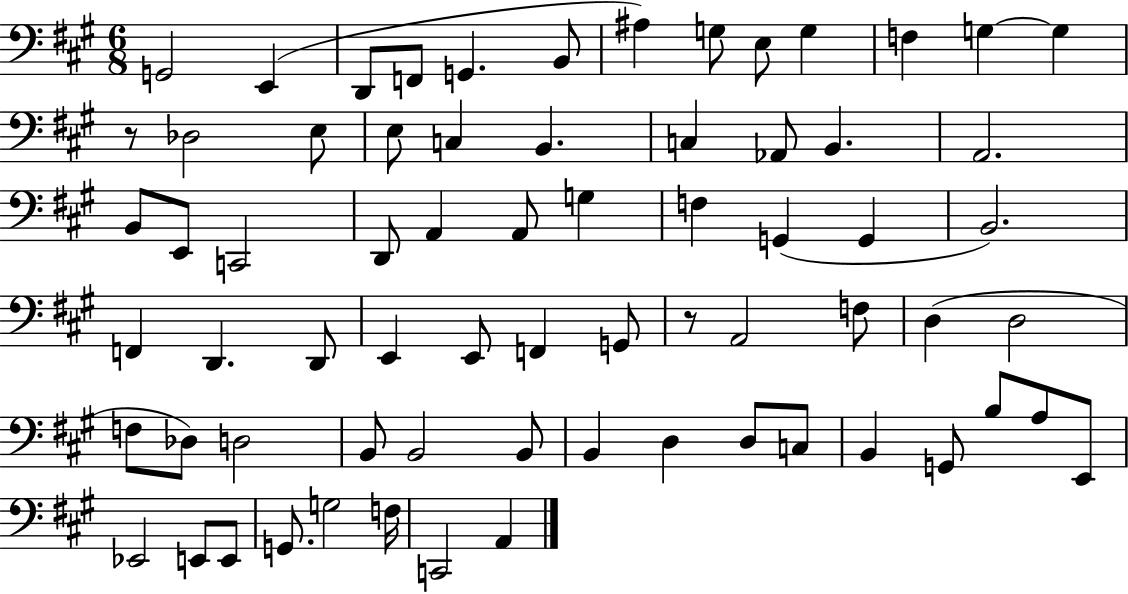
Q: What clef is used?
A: bass